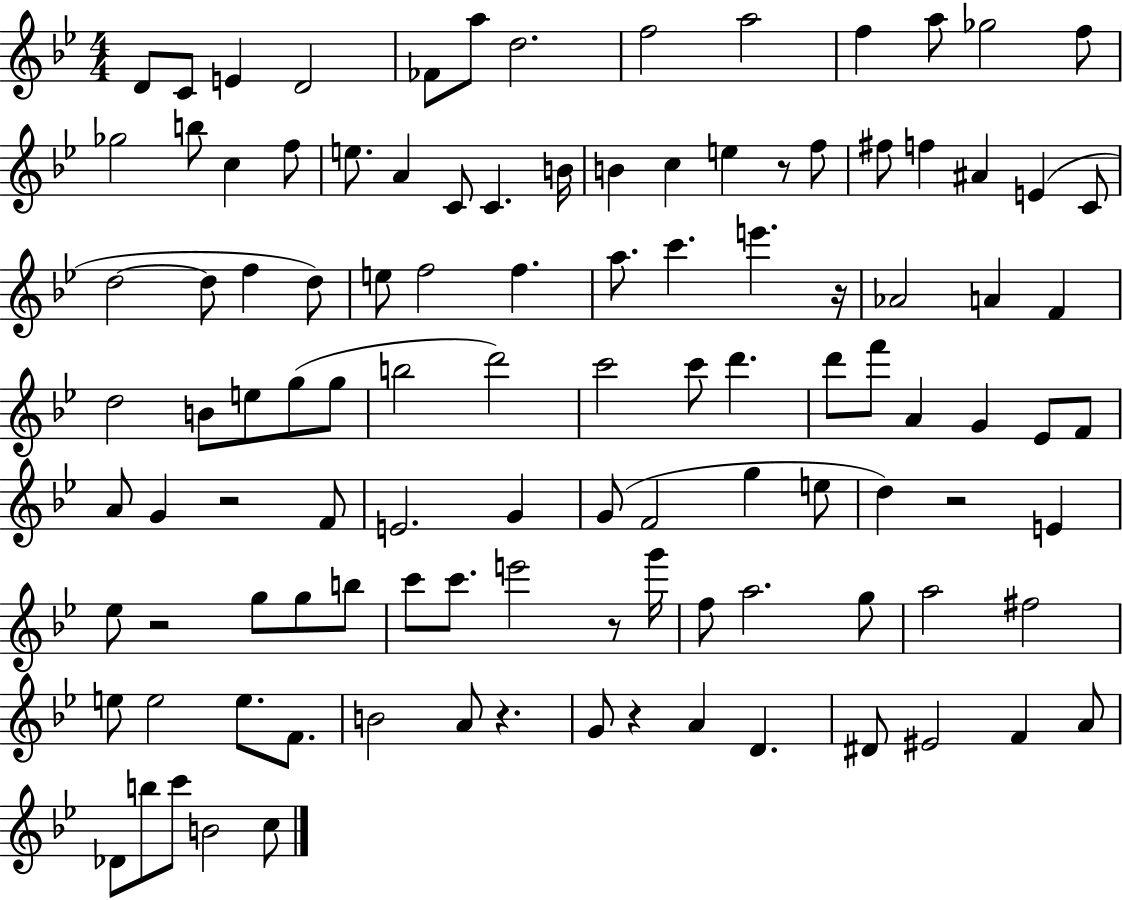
{
  \clef treble
  \numericTimeSignature
  \time 4/4
  \key bes \major
  d'8 c'8 e'4 d'2 | fes'8 a''8 d''2. | f''2 a''2 | f''4 a''8 ges''2 f''8 | \break ges''2 b''8 c''4 f''8 | e''8. a'4 c'8 c'4. b'16 | b'4 c''4 e''4 r8 f''8 | fis''8 f''4 ais'4 e'4( c'8 | \break d''2~ d''8 f''4 d''8) | e''8 f''2 f''4. | a''8. c'''4. e'''4. r16 | aes'2 a'4 f'4 | \break d''2 b'8 e''8 g''8( g''8 | b''2 d'''2) | c'''2 c'''8 d'''4. | d'''8 f'''8 a'4 g'4 ees'8 f'8 | \break a'8 g'4 r2 f'8 | e'2. g'4 | g'8( f'2 g''4 e''8 | d''4) r2 e'4 | \break ees''8 r2 g''8 g''8 b''8 | c'''8 c'''8. e'''2 r8 g'''16 | f''8 a''2. g''8 | a''2 fis''2 | \break e''8 e''2 e''8. f'8. | b'2 a'8 r4. | g'8 r4 a'4 d'4. | dis'8 eis'2 f'4 a'8 | \break des'8 b''8 c'''8 b'2 c''8 | \bar "|."
}